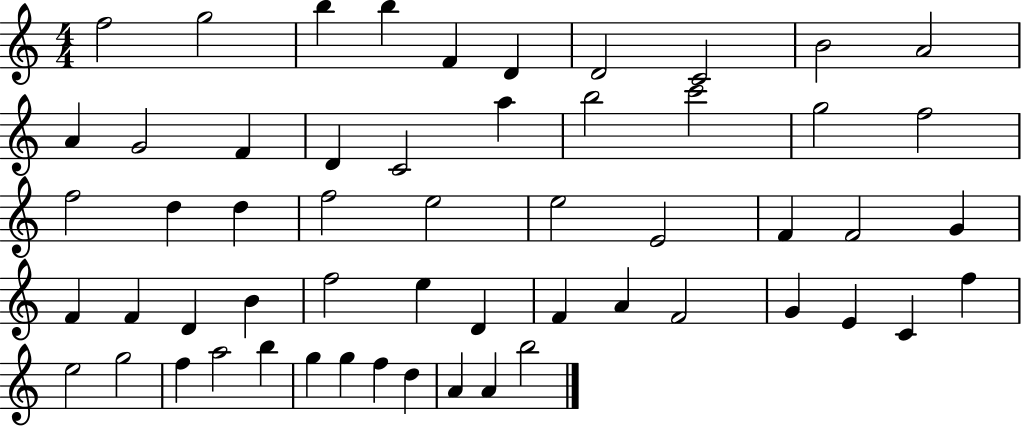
{
  \clef treble
  \numericTimeSignature
  \time 4/4
  \key c \major
  f''2 g''2 | b''4 b''4 f'4 d'4 | d'2 c'2 | b'2 a'2 | \break a'4 g'2 f'4 | d'4 c'2 a''4 | b''2 c'''2 | g''2 f''2 | \break f''2 d''4 d''4 | f''2 e''2 | e''2 e'2 | f'4 f'2 g'4 | \break f'4 f'4 d'4 b'4 | f''2 e''4 d'4 | f'4 a'4 f'2 | g'4 e'4 c'4 f''4 | \break e''2 g''2 | f''4 a''2 b''4 | g''4 g''4 f''4 d''4 | a'4 a'4 b''2 | \break \bar "|."
}